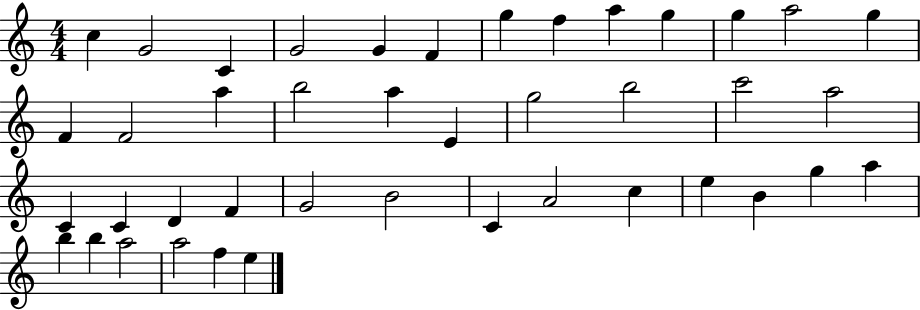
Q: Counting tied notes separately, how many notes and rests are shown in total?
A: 42